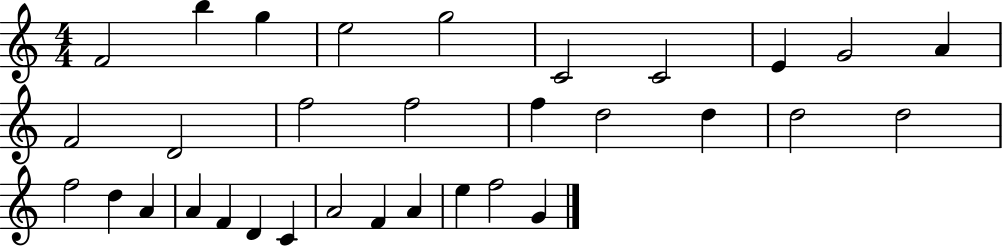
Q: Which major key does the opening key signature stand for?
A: C major